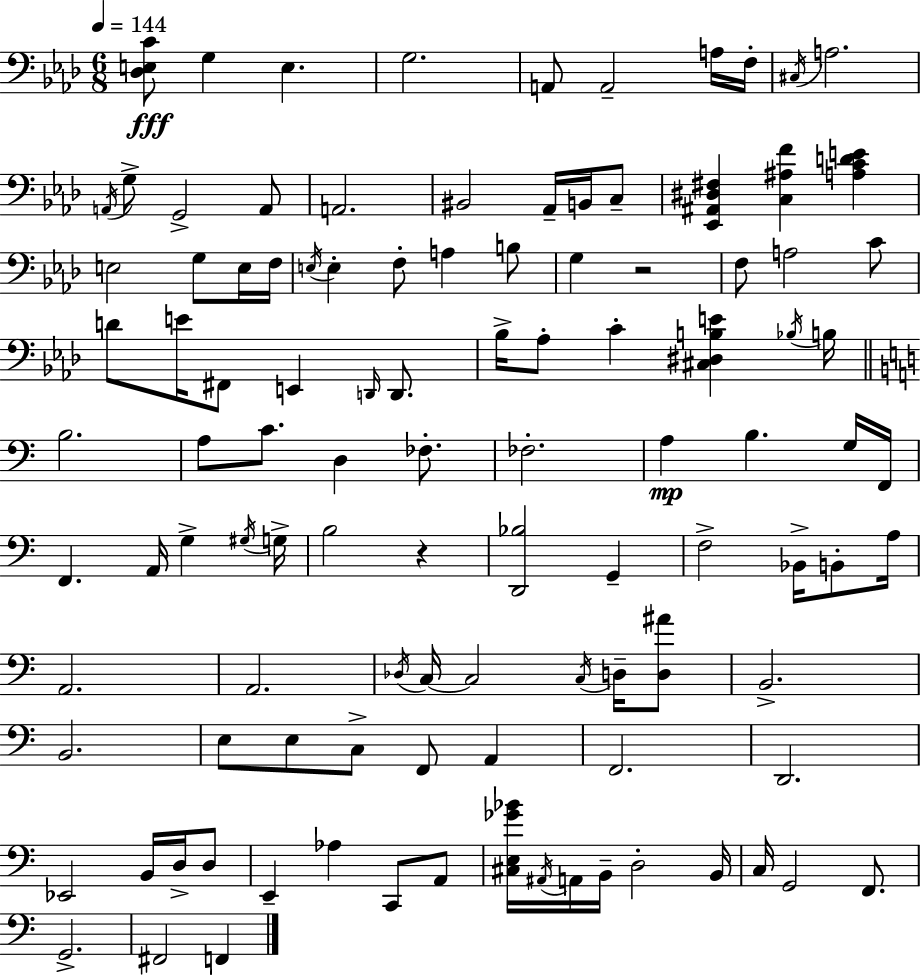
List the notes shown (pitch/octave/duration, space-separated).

[Db3,E3,C4]/e G3/q E3/q. G3/h. A2/e A2/h A3/s F3/s {C#3/s} A3/h. {A2/s} G3/e G2/h A2/e A2/h. B#2/h Ab2/s B2/s C3/e [Eb2,A#2,D#3,F#3]/q [C3,A#3,F4]/q [A3,C4,D4,E4]/q E3/h G3/e E3/s F3/s {E3/s} E3/q F3/e A3/q B3/e G3/q R/h F3/e A3/h C4/e D4/e E4/s F#2/e E2/q {D2/s} D2/e. Bb3/s Ab3/e C4/q [C#3,D#3,B3,E4]/q {Bb3/s} B3/s B3/h. A3/e C4/e. D3/q Fb3/e. Fb3/h. A3/q B3/q. G3/s F2/s F2/q. A2/s G3/q {G#3/s} G3/s B3/h R/q [D2,Bb3]/h G2/q F3/h Bb2/s B2/e A3/s A2/h. A2/h. {Db3/s} C3/s C3/h {C3/s} D3/s [D3,A#4]/e B2/h. B2/h. E3/e E3/e C3/e F2/e A2/q F2/h. D2/h. Eb2/h B2/s D3/s D3/e E2/q Ab3/q C2/e A2/e [C#3,E3,Gb4,Bb4]/s {A#2/s} A2/s B2/s D3/h B2/s C3/s G2/h F2/e. G2/h. F#2/h F2/q